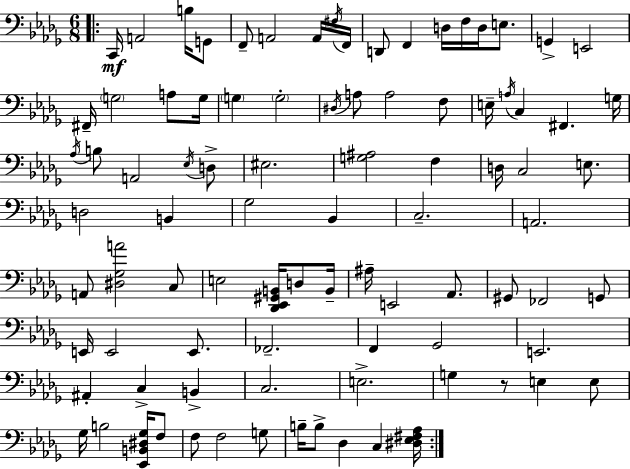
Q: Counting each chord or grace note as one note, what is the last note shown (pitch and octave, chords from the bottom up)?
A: [D#3,Eb3,F#3,Ab3]